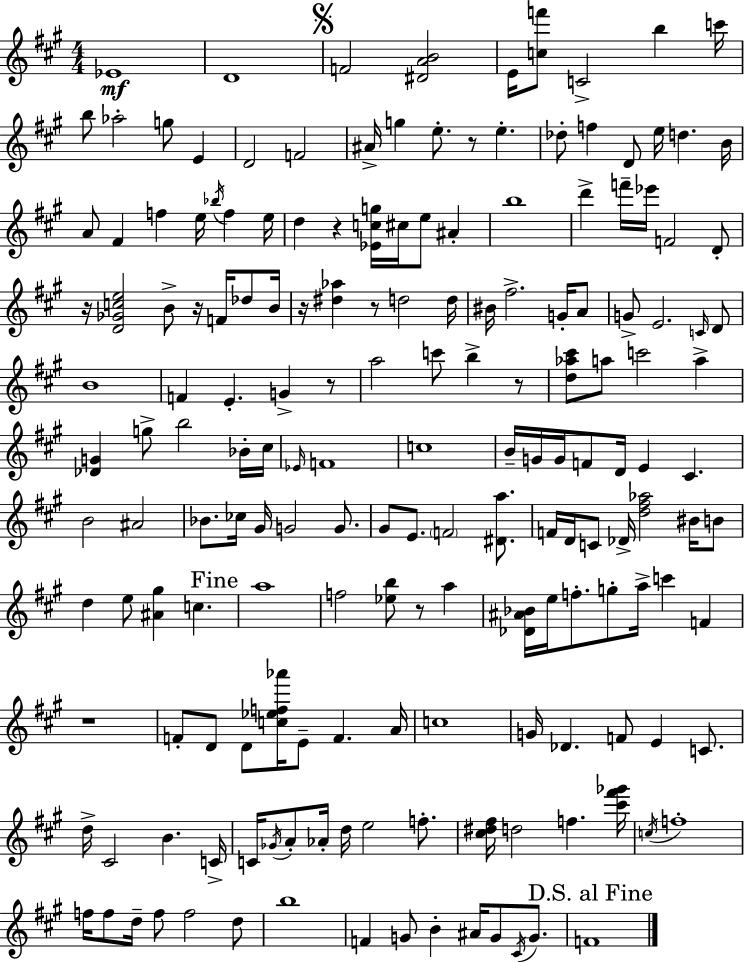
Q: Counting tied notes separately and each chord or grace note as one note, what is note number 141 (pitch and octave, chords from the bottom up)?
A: E5